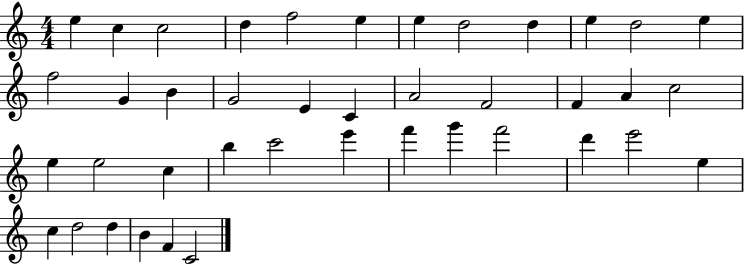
E5/q C5/q C5/h D5/q F5/h E5/q E5/q D5/h D5/q E5/q D5/h E5/q F5/h G4/q B4/q G4/h E4/q C4/q A4/h F4/h F4/q A4/q C5/h E5/q E5/h C5/q B5/q C6/h E6/q F6/q G6/q F6/h D6/q E6/h E5/q C5/q D5/h D5/q B4/q F4/q C4/h